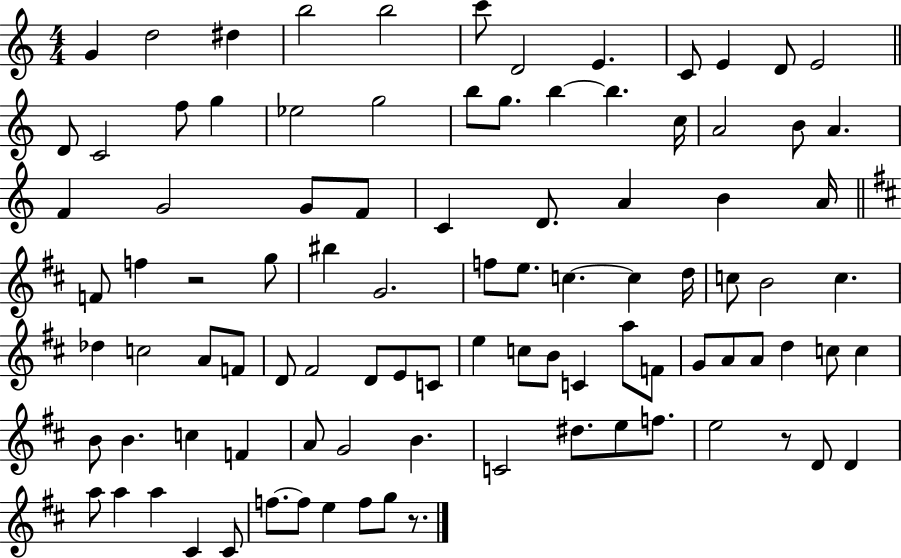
{
  \clef treble
  \numericTimeSignature
  \time 4/4
  \key c \major
  g'4 d''2 dis''4 | b''2 b''2 | c'''8 d'2 e'4. | c'8 e'4 d'8 e'2 | \break \bar "||" \break \key a \minor d'8 c'2 f''8 g''4 | ees''2 g''2 | b''8 g''8. b''4~ b''4. c''16 | a'2 b'8 a'4. | \break f'4 g'2 g'8 f'8 | c'4 d'8. a'4 b'4 a'16 | \bar "||" \break \key d \major f'8 f''4 r2 g''8 | bis''4 g'2. | f''8 e''8. c''4.~ c''4 d''16 | c''8 b'2 c''4. | \break des''4 c''2 a'8 f'8 | d'8 fis'2 d'8 e'8 c'8 | e''4 c''8 b'8 c'4 a''8 f'8 | g'8 a'8 a'8 d''4 c''8 c''4 | \break b'8 b'4. c''4 f'4 | a'8 g'2 b'4. | c'2 dis''8. e''8 f''8. | e''2 r8 d'8 d'4 | \break a''8 a''4 a''4 cis'4 cis'8 | f''8.~ f''8 e''4 f''8 g''8 r8. | \bar "|."
}